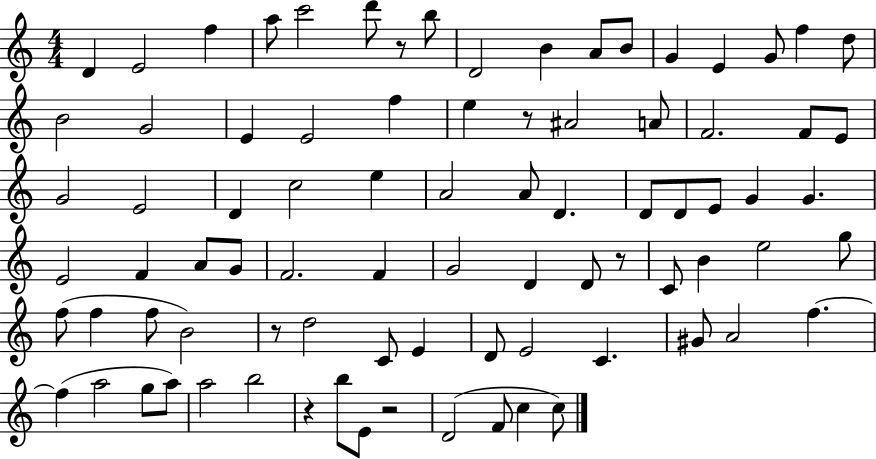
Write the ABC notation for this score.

X:1
T:
M:4/4
L:1/8
K:C
D2 E4 f2 | a c'4 d' z b | D4 B2 A B | G2 E2 G f2 d |
B4 G4 | E2 E4 f2 | e2 z ^A4 =A | F6 F E |
G4 E4 | D2 c4 e2 | A4 A D3 | D D E G2 G3 |
E4 F2 A G | F6 F2 | G4 D2 D z | C B2 e4 g |
(f f2 f B4) | z d4 C E2 | D E4 C3 | ^G A4 f3- |
(f2 a4 g a) | a4 b4 | z2 b E z4 | (D4 F c2 c) |]